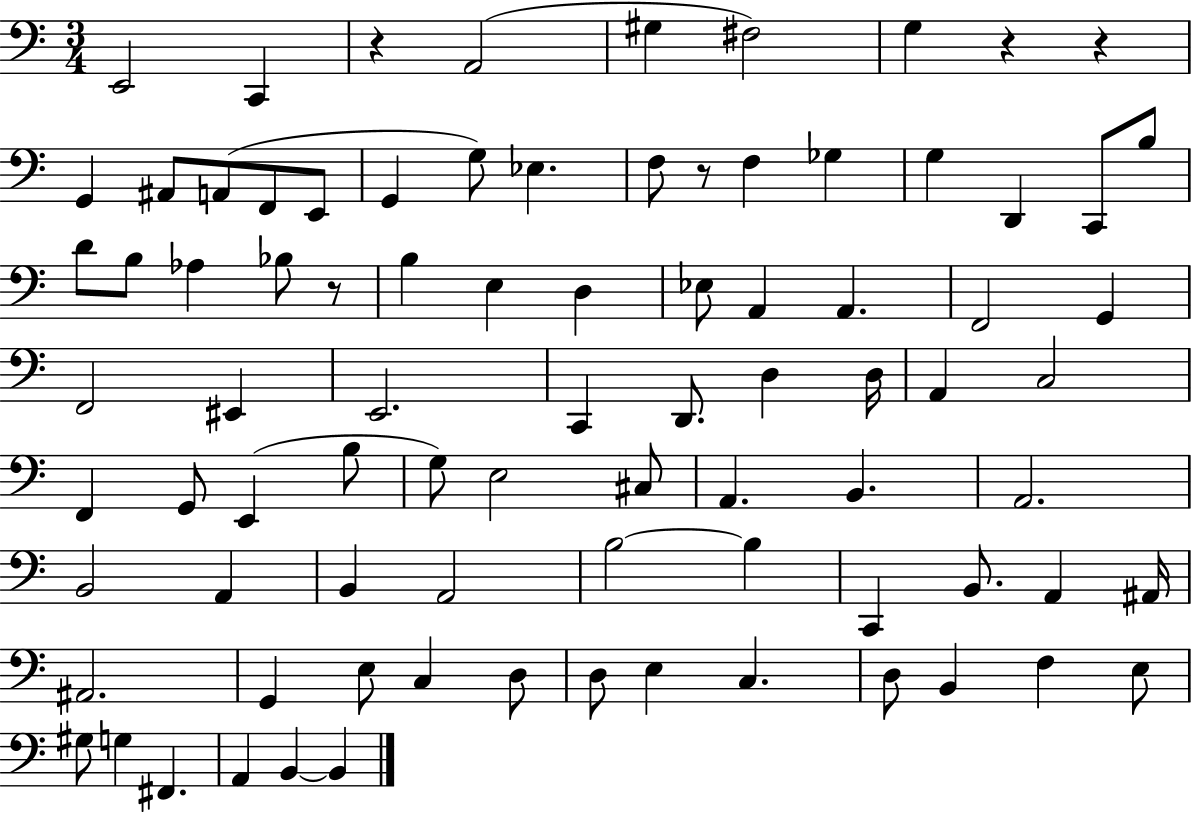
E2/h C2/q R/q A2/h G#3/q F#3/h G3/q R/q R/q G2/q A#2/e A2/e F2/e E2/e G2/q G3/e Eb3/q. F3/e R/e F3/q Gb3/q G3/q D2/q C2/e B3/e D4/e B3/e Ab3/q Bb3/e R/e B3/q E3/q D3/q Eb3/e A2/q A2/q. F2/h G2/q F2/h E#2/q E2/h. C2/q D2/e. D3/q D3/s A2/q C3/h F2/q G2/e E2/q B3/e G3/e E3/h C#3/e A2/q. B2/q. A2/h. B2/h A2/q B2/q A2/h B3/h B3/q C2/q B2/e. A2/q A#2/s A#2/h. G2/q E3/e C3/q D3/e D3/e E3/q C3/q. D3/e B2/q F3/q E3/e G#3/e G3/q F#2/q. A2/q B2/q B2/q